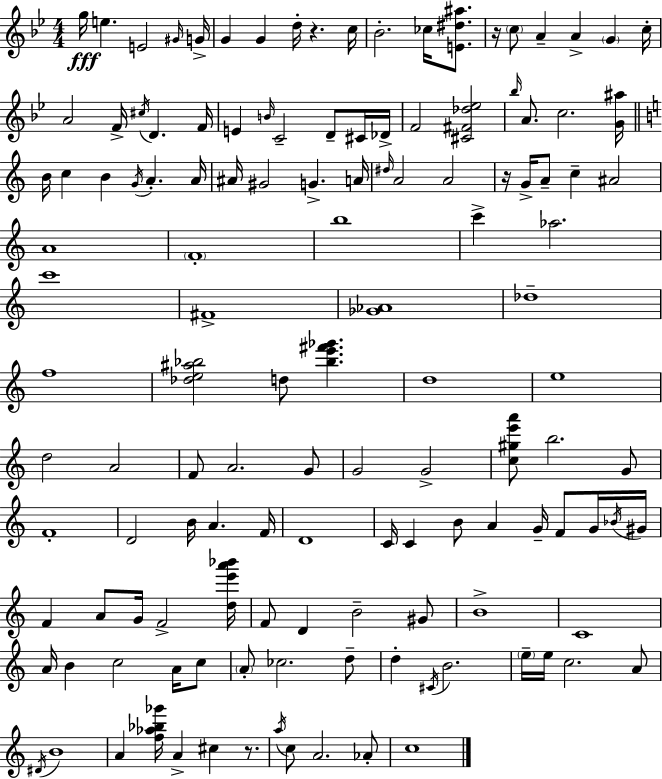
{
  \clef treble
  \numericTimeSignature
  \time 4/4
  \key g \minor
  g''16\fff e''4. e'2 \grace { gis'16 } g'16-> | g'4 g'4 d''16-. r4. c''16 | bes'2.-. ces''16 <e' dis'' ais''>8. | r16 \parenthesize c''8 a'4-- a'4-> \parenthesize g'4 c''16-. | \break a'2 f'16-> \acciaccatura { cis''16 } d'4. f'16 | e'4 \grace { b'16 } c'2-- d'8-- cis'16 des'16-> | f'2 <cis' fis' des'' ees''>2 | \grace { bes''16 } a'8. c''2. <g' ais''>16 | \break \bar "||" \break \key c \major b'16 c''4 b'4 \acciaccatura { g'16 } a'4.-. a'16 | ais'16 gis'2 g'4.-> a'16 | \grace { dis''16 } a'2 a'2 | r16 g'16-> a'8-- c''4-- ais'2 | \break a'1 | \parenthesize f'1-. | b''1 | c'''4-> aes''2. | \break c'''1 | fis'1-> | <ges' aes'>1 | des''1-- | \break f''1 | <des'' e'' ais'' bes''>2 d''8 <bes'' e''' fis''' ges'''>4. | d''1 | e''1 | \break d''2 a'2 | f'8 a'2. g'8 | g'2 g'2-> | <c'' gis'' e''' a'''>8 b''2. g'8 | \break f'1-. | d'2 b'16 a'4. f'16 | d'1 | c'16 c'4 b'8 a'4 g'16-- f'8 g'16 \acciaccatura { bes'16 } gis'16 | \break f'4 a'8 g'16 f'2-> <d'' e''' a''' bes'''>16 | f'8 d'4 b'2-- gis'8 | b'1-> | c'1 | \break a'16 b'4 c''2 a'16 c''8 | \parenthesize a'8-. ces''2. d''8-- | d''4-. \acciaccatura { cis'16 } b'2. | \parenthesize e''16-- e''16 c''2. a'8 | \break \acciaccatura { dis'16 } b'1 | a'4 <f'' aes'' bes'' ges'''>16 a'4-> cis''4 r8. | \acciaccatura { a''16 } c''8 a'2. aes'8-. | c''1 | \break \bar "|."
}